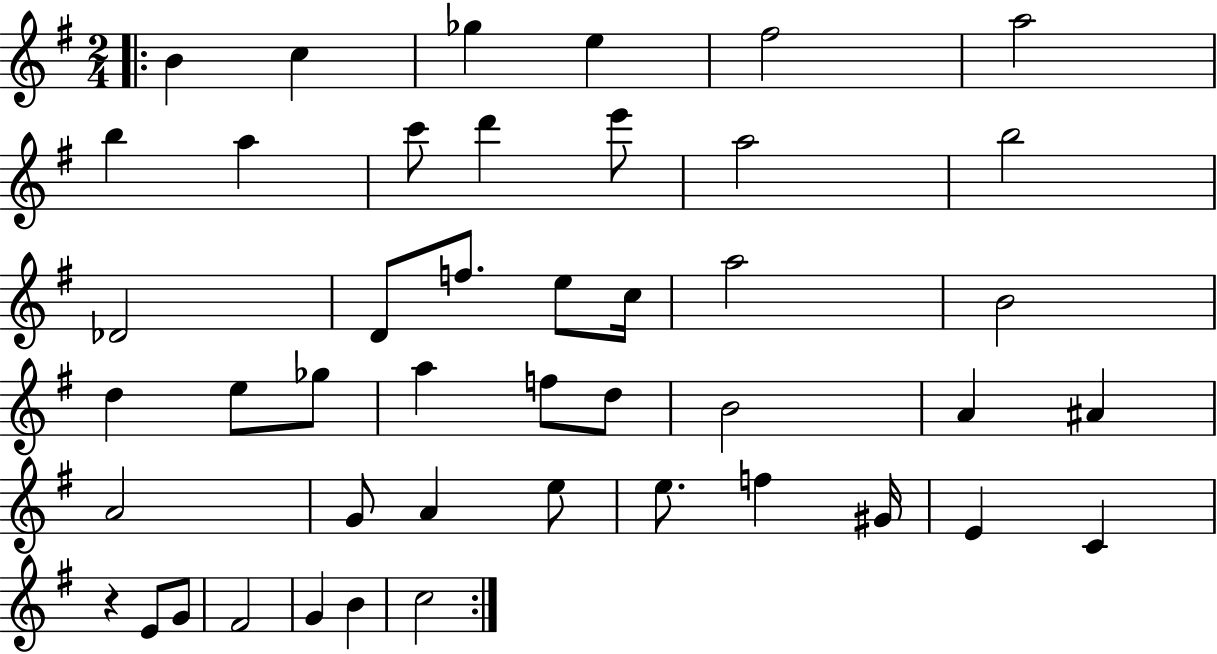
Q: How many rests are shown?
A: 1